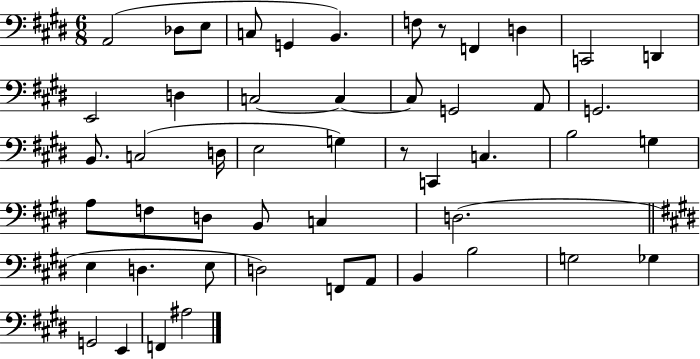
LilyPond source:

{
  \clef bass
  \numericTimeSignature
  \time 6/8
  \key e \major
  a,2( des8 e8 | c8 g,4 b,4.) | f8 r8 f,4 d4 | c,2 d,4 | \break e,2 d4 | c2~ c4~ | c8 g,2 a,8 | g,2. | \break b,8. c2( d16 | e2 g4) | r8 c,4 c4. | b2 g4 | \break a8 f8 d8 b,8 c4 | d2.( | \bar "||" \break \key e \major e4 d4. e8 | d2) f,8 a,8 | b,4 b2 | g2 ges4 | \break g,2 e,4 | f,4 ais2 | \bar "|."
}